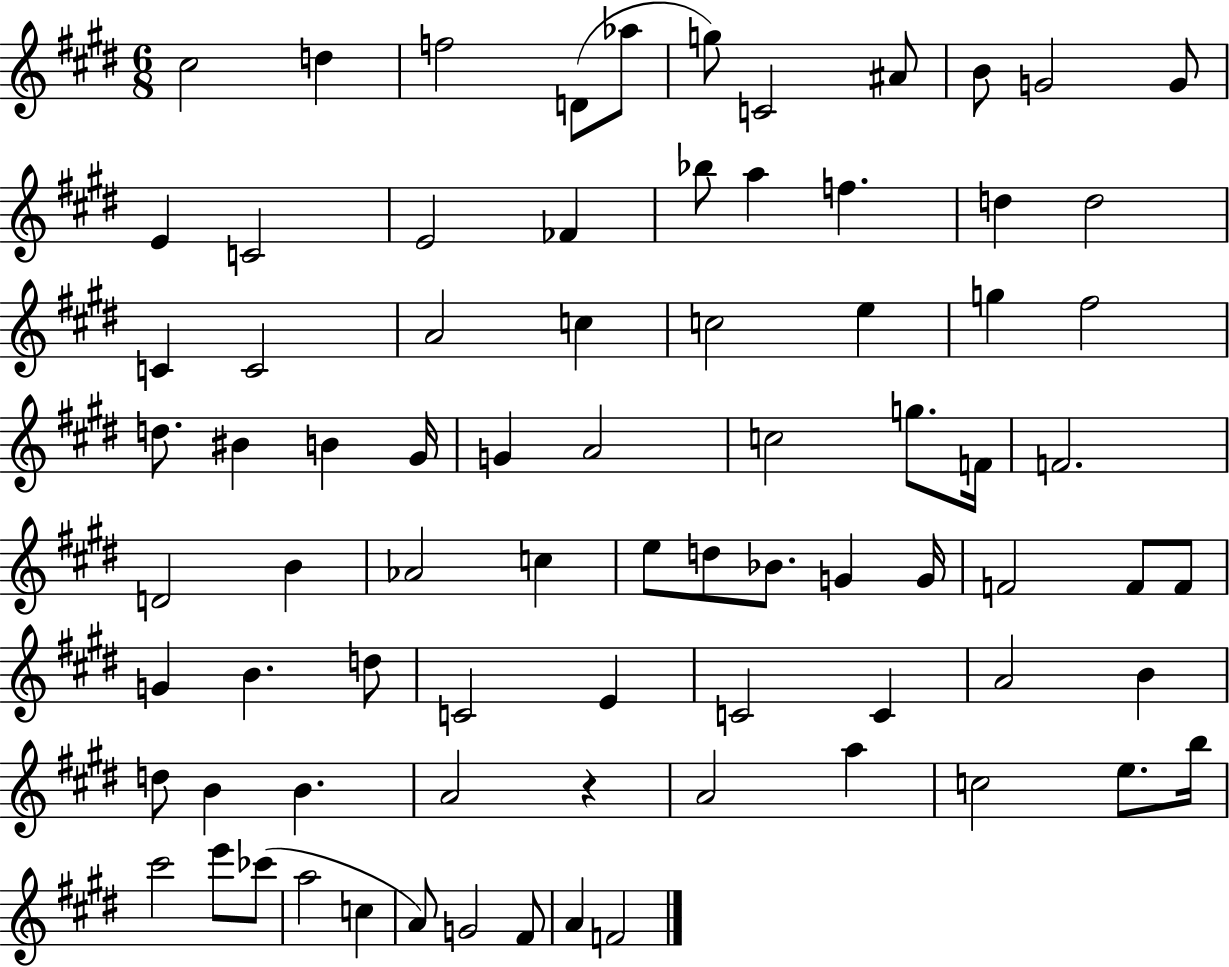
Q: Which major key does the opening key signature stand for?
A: E major